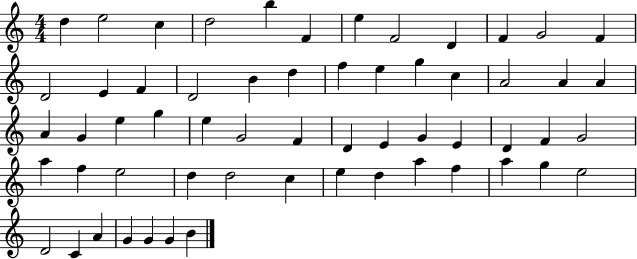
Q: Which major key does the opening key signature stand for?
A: C major